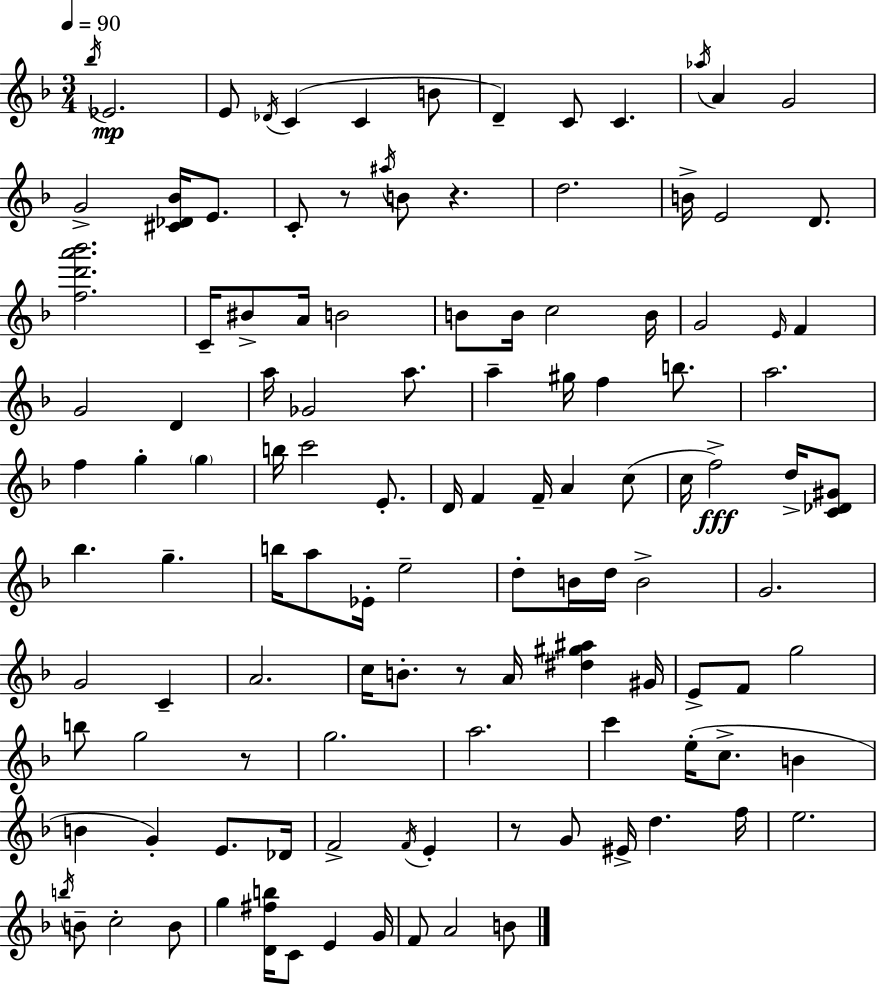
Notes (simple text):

{Bb5/s} Eb4/h. E4/e {Db4/s} C4/q C4/q B4/e D4/q C4/e C4/q. {Ab5/s} A4/q G4/h G4/h [C#4,Db4,Bb4]/s E4/e. C4/e R/e {A#5/s} B4/e R/q. D5/h. B4/s E4/h D4/e. [F5,D6,A6,Bb6]/h. C4/s B#4/e A4/s B4/h B4/e B4/s C5/h B4/s G4/h {E4/s} F4/q G4/h D4/q A5/s Gb4/h A5/e. A5/q G#5/s F5/q B5/e. A5/h. F5/q G5/q G5/q B5/s C6/h E4/e. D4/s F4/q F4/s A4/q C5/e C5/s F5/h D5/s [C4,Db4,G#4]/e Bb5/q. G5/q. B5/s A5/e Eb4/s E5/h D5/e B4/s D5/s B4/h G4/h. G4/h C4/q A4/h. C5/s B4/e. R/e A4/s [D#5,G#5,A#5]/q G#4/s E4/e F4/e G5/h B5/e G5/h R/e G5/h. A5/h. C6/q E5/s C5/e. B4/q B4/q G4/q E4/e. Db4/s F4/h {F4/s} E4/q R/e G4/e E#4/s D5/q. F5/s E5/h. {B5/s} B4/e C5/h B4/e G5/q [D4,F#5,B5]/s C4/e E4/q G4/s F4/e A4/h B4/e